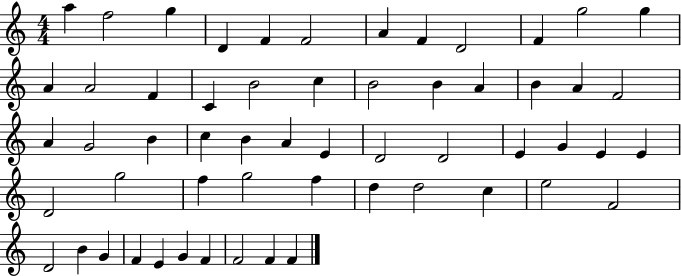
{
  \clef treble
  \numericTimeSignature
  \time 4/4
  \key c \major
  a''4 f''2 g''4 | d'4 f'4 f'2 | a'4 f'4 d'2 | f'4 g''2 g''4 | \break a'4 a'2 f'4 | c'4 b'2 c''4 | b'2 b'4 a'4 | b'4 a'4 f'2 | \break a'4 g'2 b'4 | c''4 b'4 a'4 e'4 | d'2 d'2 | e'4 g'4 e'4 e'4 | \break d'2 g''2 | f''4 g''2 f''4 | d''4 d''2 c''4 | e''2 f'2 | \break d'2 b'4 g'4 | f'4 e'4 g'4 f'4 | f'2 f'4 f'4 | \bar "|."
}